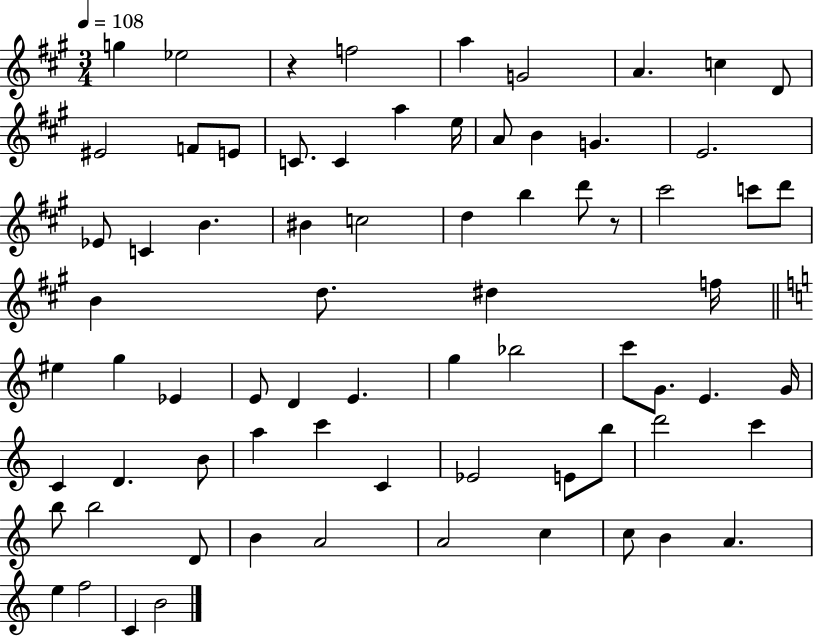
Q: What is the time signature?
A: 3/4